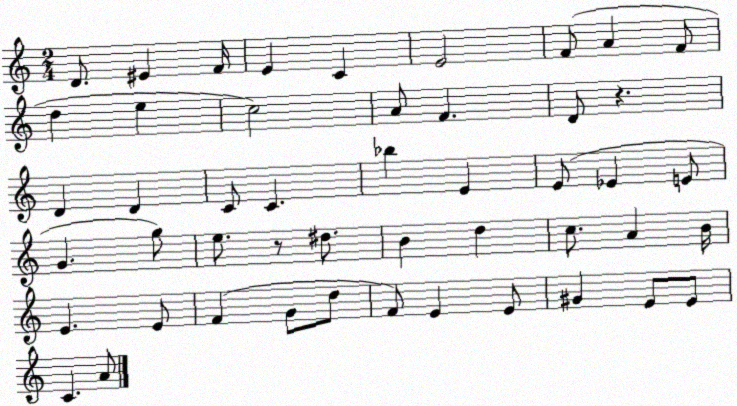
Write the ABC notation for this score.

X:1
T:
M:2/4
L:1/8
K:C
D3/2 ^E2 F/2 | E2 C2 | E4 | (F A2 F |
d2 e2 | c4) | A F3 | D z3 |
D2 D2 | C C3 | _b2 E2 | (E _E2 =E |
G3 g) | e3/2 z ^d3/2 | B2 d2 | c3/2 A2 B/2 |
E3 E | (F2 G d | F) E2 E | ^G2 E E |
C3 A |]